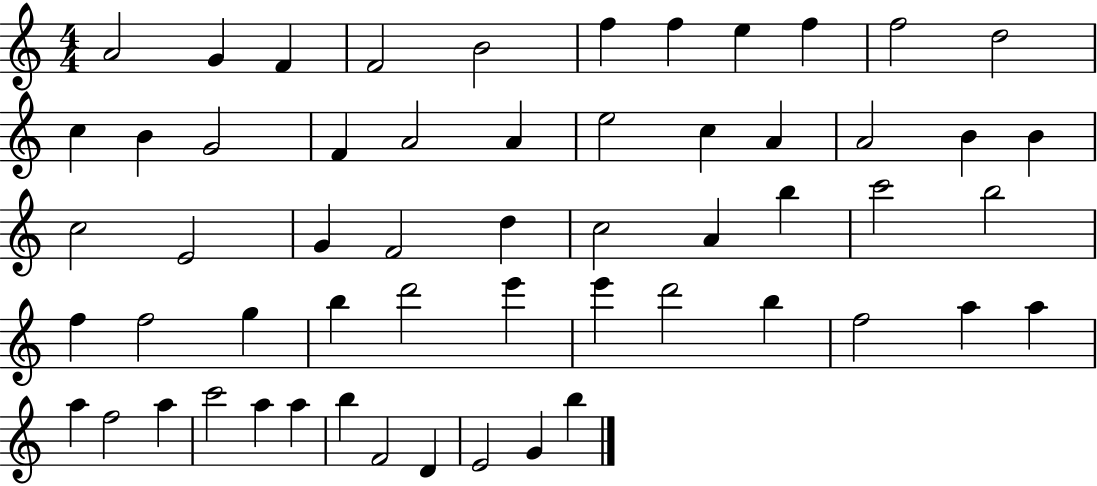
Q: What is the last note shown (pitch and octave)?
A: B5